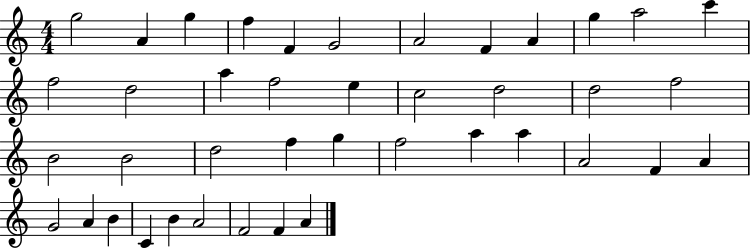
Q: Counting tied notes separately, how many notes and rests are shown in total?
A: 41